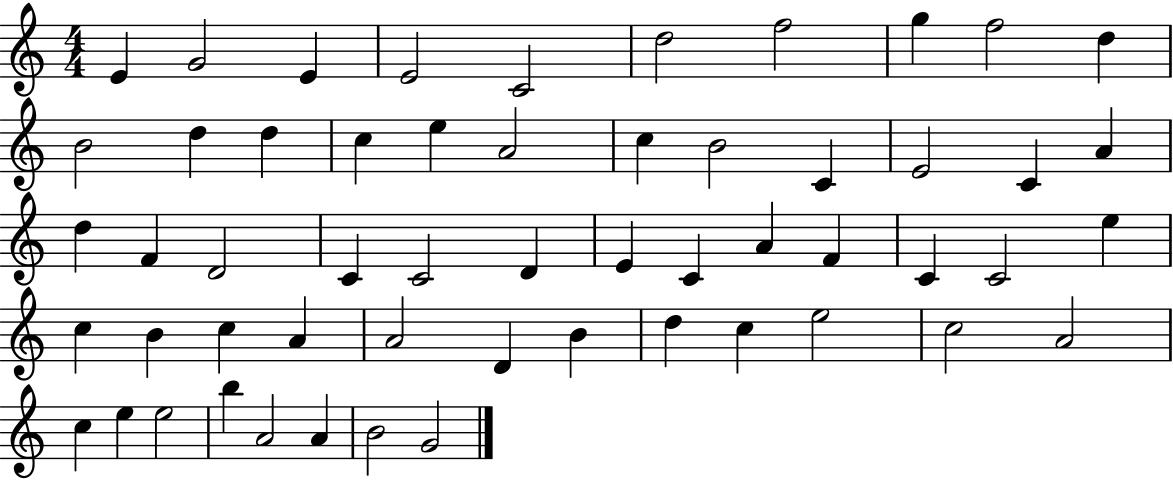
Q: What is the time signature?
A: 4/4